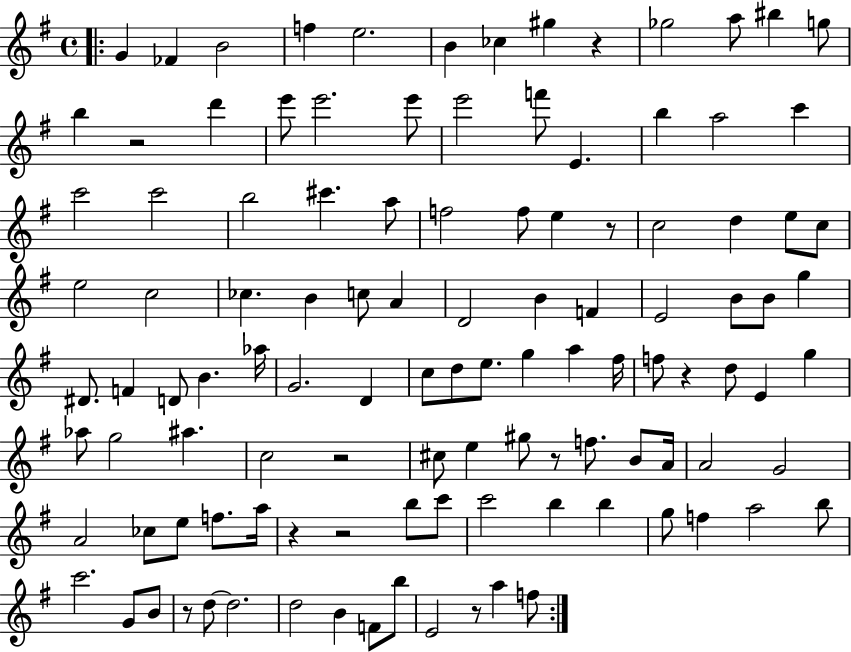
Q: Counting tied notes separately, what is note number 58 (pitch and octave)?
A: E5